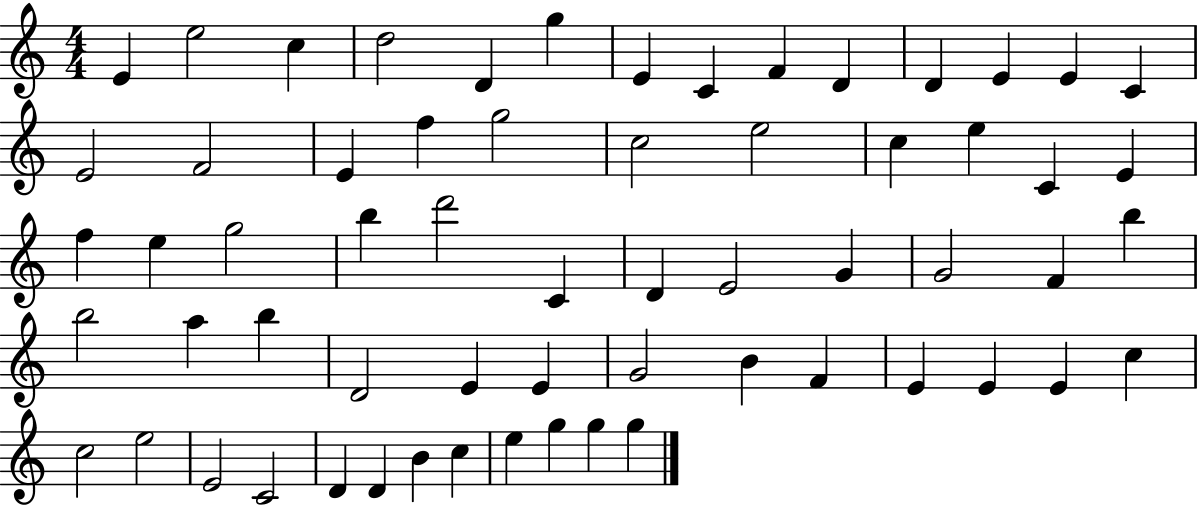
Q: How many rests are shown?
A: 0